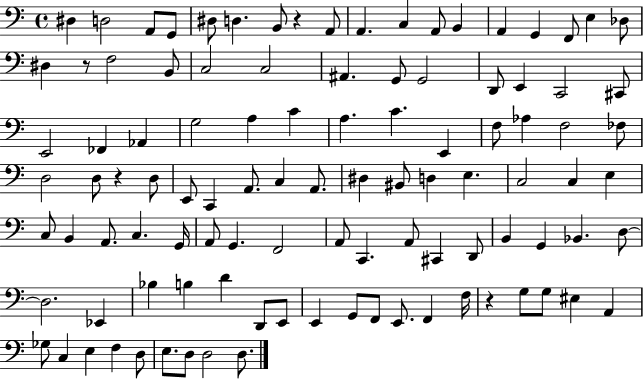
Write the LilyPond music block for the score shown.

{
  \clef bass
  \time 4/4
  \defaultTimeSignature
  \key c \major
  dis4 d2 a,8 g,8 | dis8 d4. b,8 r4 a,8 | a,4. c4 a,8 b,4 | a,4 g,4 f,8 e4 des8 | \break dis4 r8 f2 b,8 | c2 c2 | ais,4. g,8 g,2 | d,8 e,4 c,2 cis,8 | \break e,2 fes,4 aes,4 | g2 a4 c'4 | a4. c'4. e,4 | f8 aes4 f2 fes8 | \break d2 d8 r4 d8 | e,8 c,4 a,8. c4 a,8. | dis4 bis,8 d4 e4. | c2 c4 e4 | \break c8 b,4 a,8. c4. g,16 | a,8 g,4. f,2 | a,8 c,4. a,8 cis,4 d,8 | b,4 g,4 bes,4. d8~ | \break d2. ees,4 | bes4 b4 d'4 d,8 e,8 | e,4 g,8 f,8 e,8. f,4 f16 | r4 g8 g8 eis4 a,4 | \break ges8 c4 e4 f4 d8 | e8. d8 d2 d8. | \bar "|."
}